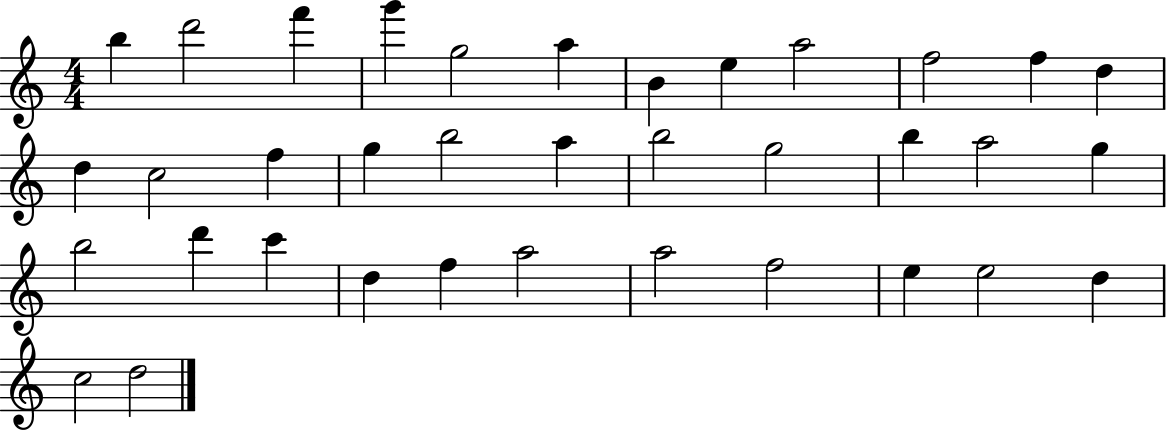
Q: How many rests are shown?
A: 0